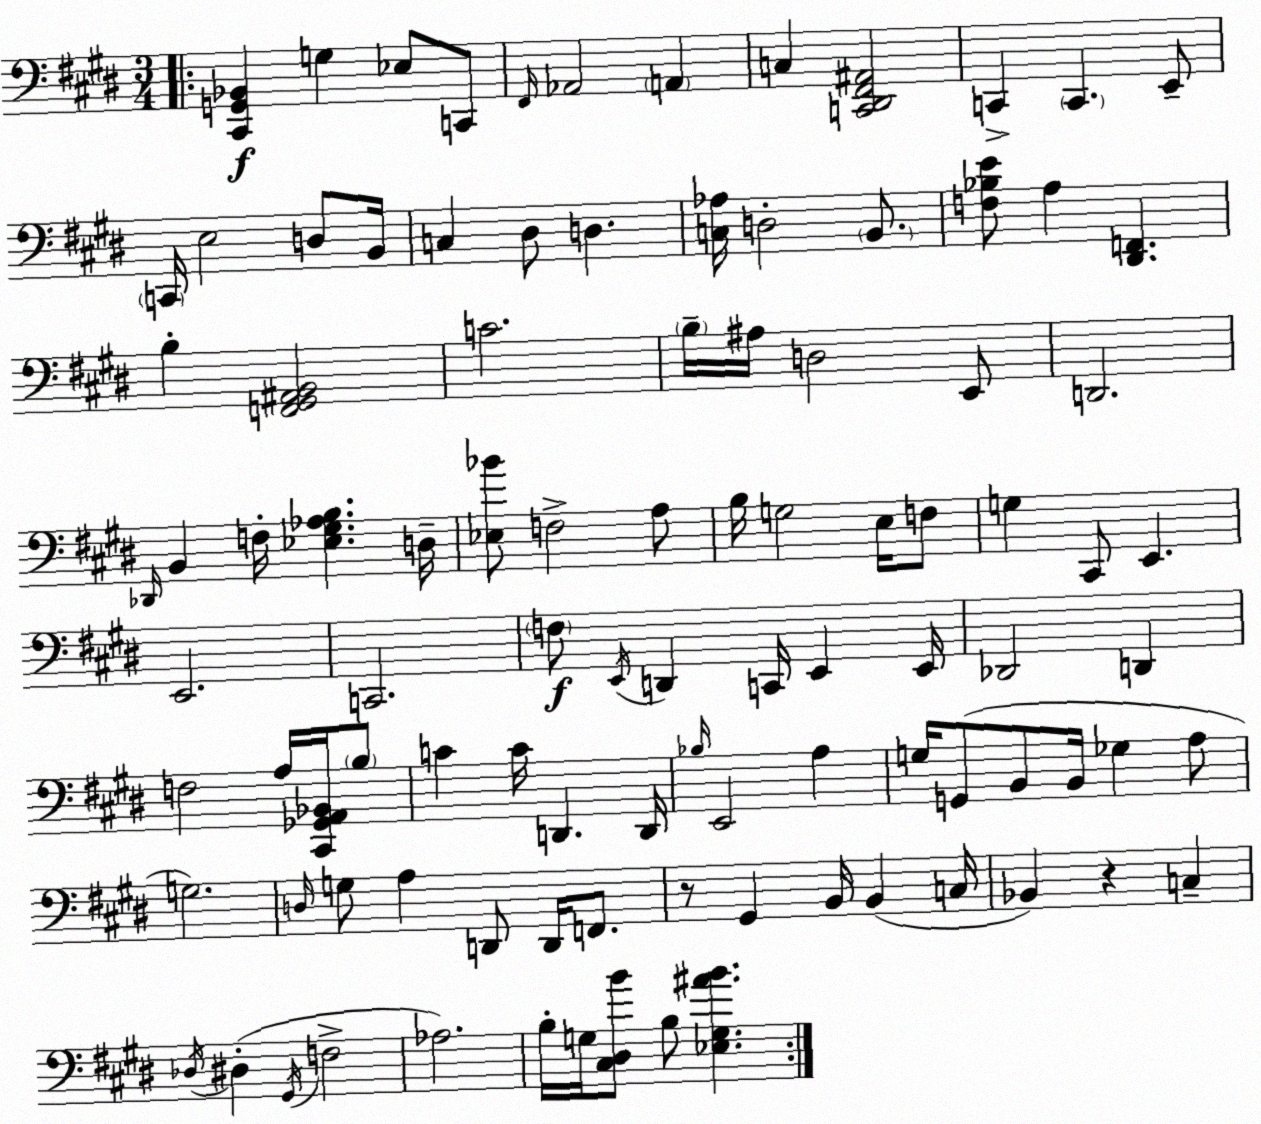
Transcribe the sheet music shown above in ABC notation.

X:1
T:
M:3/4
L:1/8
K:E clef=bass
|: !f![C,,=G,,_B,,]2 =G,2 _E, =C,, | {F,,/2} _A,,4 =A,,2 | =C,2 [=C,,D,,F,,^A,,]4 | !accent!=C,,2 =C,,3 !tenuto!E,, |
=C,,/2 E,4 =D, B,,/2 | =C,2 D, =D,3 | [=C,_A,]/2 .=D,4 B,,3/2 | [=F,_B,E] A,2 [D,,=F,,]3 |
.B,2 [=F,,G,,^A,,B,,]4 | =C6 | !tenuto!B,/2 ^A,/2 =D,4 E,, | =D,,6 |
{_D,,/2} B,,2 .=F,/2 [_E,G,_A,B,]3 !tenuto!=D,/2 | [_E,_B] !accent!=F,4 A, | B,/2 =G,4 E,/2 =F, | =G,2 C,, E,,3 |
E,,6 | =C,,6 | !f!=F, {/E,,/2} =D,,2 =C,,/2 E,,2 E,,/2 | _D,,4 =D,,2 |
=F,4 A,/2 [C,,_G,,A,,_B,,]/2 =B, | =C2 =C/2 =D,,3 =D,,/2 | {_B,/2} E,,4 A,2 | =G,/2 (=G,, B,, B,,/2 _G,2 A, |
=G,6) | {=D,/2} =G, A,2 =D,, =D,,/2 =F,,3/2 | z G,,2 B,,/2 (B,,2 =C,/2 | _B,,2) z2 !tenuto!=C,2 |
{/_D,/2} (.^D,2 {/G,,/2} !accent!=F,4 | _A,6) | .B,/2 =G,/2 [C,D,B] B, [_E,=G,^AB]3 :|